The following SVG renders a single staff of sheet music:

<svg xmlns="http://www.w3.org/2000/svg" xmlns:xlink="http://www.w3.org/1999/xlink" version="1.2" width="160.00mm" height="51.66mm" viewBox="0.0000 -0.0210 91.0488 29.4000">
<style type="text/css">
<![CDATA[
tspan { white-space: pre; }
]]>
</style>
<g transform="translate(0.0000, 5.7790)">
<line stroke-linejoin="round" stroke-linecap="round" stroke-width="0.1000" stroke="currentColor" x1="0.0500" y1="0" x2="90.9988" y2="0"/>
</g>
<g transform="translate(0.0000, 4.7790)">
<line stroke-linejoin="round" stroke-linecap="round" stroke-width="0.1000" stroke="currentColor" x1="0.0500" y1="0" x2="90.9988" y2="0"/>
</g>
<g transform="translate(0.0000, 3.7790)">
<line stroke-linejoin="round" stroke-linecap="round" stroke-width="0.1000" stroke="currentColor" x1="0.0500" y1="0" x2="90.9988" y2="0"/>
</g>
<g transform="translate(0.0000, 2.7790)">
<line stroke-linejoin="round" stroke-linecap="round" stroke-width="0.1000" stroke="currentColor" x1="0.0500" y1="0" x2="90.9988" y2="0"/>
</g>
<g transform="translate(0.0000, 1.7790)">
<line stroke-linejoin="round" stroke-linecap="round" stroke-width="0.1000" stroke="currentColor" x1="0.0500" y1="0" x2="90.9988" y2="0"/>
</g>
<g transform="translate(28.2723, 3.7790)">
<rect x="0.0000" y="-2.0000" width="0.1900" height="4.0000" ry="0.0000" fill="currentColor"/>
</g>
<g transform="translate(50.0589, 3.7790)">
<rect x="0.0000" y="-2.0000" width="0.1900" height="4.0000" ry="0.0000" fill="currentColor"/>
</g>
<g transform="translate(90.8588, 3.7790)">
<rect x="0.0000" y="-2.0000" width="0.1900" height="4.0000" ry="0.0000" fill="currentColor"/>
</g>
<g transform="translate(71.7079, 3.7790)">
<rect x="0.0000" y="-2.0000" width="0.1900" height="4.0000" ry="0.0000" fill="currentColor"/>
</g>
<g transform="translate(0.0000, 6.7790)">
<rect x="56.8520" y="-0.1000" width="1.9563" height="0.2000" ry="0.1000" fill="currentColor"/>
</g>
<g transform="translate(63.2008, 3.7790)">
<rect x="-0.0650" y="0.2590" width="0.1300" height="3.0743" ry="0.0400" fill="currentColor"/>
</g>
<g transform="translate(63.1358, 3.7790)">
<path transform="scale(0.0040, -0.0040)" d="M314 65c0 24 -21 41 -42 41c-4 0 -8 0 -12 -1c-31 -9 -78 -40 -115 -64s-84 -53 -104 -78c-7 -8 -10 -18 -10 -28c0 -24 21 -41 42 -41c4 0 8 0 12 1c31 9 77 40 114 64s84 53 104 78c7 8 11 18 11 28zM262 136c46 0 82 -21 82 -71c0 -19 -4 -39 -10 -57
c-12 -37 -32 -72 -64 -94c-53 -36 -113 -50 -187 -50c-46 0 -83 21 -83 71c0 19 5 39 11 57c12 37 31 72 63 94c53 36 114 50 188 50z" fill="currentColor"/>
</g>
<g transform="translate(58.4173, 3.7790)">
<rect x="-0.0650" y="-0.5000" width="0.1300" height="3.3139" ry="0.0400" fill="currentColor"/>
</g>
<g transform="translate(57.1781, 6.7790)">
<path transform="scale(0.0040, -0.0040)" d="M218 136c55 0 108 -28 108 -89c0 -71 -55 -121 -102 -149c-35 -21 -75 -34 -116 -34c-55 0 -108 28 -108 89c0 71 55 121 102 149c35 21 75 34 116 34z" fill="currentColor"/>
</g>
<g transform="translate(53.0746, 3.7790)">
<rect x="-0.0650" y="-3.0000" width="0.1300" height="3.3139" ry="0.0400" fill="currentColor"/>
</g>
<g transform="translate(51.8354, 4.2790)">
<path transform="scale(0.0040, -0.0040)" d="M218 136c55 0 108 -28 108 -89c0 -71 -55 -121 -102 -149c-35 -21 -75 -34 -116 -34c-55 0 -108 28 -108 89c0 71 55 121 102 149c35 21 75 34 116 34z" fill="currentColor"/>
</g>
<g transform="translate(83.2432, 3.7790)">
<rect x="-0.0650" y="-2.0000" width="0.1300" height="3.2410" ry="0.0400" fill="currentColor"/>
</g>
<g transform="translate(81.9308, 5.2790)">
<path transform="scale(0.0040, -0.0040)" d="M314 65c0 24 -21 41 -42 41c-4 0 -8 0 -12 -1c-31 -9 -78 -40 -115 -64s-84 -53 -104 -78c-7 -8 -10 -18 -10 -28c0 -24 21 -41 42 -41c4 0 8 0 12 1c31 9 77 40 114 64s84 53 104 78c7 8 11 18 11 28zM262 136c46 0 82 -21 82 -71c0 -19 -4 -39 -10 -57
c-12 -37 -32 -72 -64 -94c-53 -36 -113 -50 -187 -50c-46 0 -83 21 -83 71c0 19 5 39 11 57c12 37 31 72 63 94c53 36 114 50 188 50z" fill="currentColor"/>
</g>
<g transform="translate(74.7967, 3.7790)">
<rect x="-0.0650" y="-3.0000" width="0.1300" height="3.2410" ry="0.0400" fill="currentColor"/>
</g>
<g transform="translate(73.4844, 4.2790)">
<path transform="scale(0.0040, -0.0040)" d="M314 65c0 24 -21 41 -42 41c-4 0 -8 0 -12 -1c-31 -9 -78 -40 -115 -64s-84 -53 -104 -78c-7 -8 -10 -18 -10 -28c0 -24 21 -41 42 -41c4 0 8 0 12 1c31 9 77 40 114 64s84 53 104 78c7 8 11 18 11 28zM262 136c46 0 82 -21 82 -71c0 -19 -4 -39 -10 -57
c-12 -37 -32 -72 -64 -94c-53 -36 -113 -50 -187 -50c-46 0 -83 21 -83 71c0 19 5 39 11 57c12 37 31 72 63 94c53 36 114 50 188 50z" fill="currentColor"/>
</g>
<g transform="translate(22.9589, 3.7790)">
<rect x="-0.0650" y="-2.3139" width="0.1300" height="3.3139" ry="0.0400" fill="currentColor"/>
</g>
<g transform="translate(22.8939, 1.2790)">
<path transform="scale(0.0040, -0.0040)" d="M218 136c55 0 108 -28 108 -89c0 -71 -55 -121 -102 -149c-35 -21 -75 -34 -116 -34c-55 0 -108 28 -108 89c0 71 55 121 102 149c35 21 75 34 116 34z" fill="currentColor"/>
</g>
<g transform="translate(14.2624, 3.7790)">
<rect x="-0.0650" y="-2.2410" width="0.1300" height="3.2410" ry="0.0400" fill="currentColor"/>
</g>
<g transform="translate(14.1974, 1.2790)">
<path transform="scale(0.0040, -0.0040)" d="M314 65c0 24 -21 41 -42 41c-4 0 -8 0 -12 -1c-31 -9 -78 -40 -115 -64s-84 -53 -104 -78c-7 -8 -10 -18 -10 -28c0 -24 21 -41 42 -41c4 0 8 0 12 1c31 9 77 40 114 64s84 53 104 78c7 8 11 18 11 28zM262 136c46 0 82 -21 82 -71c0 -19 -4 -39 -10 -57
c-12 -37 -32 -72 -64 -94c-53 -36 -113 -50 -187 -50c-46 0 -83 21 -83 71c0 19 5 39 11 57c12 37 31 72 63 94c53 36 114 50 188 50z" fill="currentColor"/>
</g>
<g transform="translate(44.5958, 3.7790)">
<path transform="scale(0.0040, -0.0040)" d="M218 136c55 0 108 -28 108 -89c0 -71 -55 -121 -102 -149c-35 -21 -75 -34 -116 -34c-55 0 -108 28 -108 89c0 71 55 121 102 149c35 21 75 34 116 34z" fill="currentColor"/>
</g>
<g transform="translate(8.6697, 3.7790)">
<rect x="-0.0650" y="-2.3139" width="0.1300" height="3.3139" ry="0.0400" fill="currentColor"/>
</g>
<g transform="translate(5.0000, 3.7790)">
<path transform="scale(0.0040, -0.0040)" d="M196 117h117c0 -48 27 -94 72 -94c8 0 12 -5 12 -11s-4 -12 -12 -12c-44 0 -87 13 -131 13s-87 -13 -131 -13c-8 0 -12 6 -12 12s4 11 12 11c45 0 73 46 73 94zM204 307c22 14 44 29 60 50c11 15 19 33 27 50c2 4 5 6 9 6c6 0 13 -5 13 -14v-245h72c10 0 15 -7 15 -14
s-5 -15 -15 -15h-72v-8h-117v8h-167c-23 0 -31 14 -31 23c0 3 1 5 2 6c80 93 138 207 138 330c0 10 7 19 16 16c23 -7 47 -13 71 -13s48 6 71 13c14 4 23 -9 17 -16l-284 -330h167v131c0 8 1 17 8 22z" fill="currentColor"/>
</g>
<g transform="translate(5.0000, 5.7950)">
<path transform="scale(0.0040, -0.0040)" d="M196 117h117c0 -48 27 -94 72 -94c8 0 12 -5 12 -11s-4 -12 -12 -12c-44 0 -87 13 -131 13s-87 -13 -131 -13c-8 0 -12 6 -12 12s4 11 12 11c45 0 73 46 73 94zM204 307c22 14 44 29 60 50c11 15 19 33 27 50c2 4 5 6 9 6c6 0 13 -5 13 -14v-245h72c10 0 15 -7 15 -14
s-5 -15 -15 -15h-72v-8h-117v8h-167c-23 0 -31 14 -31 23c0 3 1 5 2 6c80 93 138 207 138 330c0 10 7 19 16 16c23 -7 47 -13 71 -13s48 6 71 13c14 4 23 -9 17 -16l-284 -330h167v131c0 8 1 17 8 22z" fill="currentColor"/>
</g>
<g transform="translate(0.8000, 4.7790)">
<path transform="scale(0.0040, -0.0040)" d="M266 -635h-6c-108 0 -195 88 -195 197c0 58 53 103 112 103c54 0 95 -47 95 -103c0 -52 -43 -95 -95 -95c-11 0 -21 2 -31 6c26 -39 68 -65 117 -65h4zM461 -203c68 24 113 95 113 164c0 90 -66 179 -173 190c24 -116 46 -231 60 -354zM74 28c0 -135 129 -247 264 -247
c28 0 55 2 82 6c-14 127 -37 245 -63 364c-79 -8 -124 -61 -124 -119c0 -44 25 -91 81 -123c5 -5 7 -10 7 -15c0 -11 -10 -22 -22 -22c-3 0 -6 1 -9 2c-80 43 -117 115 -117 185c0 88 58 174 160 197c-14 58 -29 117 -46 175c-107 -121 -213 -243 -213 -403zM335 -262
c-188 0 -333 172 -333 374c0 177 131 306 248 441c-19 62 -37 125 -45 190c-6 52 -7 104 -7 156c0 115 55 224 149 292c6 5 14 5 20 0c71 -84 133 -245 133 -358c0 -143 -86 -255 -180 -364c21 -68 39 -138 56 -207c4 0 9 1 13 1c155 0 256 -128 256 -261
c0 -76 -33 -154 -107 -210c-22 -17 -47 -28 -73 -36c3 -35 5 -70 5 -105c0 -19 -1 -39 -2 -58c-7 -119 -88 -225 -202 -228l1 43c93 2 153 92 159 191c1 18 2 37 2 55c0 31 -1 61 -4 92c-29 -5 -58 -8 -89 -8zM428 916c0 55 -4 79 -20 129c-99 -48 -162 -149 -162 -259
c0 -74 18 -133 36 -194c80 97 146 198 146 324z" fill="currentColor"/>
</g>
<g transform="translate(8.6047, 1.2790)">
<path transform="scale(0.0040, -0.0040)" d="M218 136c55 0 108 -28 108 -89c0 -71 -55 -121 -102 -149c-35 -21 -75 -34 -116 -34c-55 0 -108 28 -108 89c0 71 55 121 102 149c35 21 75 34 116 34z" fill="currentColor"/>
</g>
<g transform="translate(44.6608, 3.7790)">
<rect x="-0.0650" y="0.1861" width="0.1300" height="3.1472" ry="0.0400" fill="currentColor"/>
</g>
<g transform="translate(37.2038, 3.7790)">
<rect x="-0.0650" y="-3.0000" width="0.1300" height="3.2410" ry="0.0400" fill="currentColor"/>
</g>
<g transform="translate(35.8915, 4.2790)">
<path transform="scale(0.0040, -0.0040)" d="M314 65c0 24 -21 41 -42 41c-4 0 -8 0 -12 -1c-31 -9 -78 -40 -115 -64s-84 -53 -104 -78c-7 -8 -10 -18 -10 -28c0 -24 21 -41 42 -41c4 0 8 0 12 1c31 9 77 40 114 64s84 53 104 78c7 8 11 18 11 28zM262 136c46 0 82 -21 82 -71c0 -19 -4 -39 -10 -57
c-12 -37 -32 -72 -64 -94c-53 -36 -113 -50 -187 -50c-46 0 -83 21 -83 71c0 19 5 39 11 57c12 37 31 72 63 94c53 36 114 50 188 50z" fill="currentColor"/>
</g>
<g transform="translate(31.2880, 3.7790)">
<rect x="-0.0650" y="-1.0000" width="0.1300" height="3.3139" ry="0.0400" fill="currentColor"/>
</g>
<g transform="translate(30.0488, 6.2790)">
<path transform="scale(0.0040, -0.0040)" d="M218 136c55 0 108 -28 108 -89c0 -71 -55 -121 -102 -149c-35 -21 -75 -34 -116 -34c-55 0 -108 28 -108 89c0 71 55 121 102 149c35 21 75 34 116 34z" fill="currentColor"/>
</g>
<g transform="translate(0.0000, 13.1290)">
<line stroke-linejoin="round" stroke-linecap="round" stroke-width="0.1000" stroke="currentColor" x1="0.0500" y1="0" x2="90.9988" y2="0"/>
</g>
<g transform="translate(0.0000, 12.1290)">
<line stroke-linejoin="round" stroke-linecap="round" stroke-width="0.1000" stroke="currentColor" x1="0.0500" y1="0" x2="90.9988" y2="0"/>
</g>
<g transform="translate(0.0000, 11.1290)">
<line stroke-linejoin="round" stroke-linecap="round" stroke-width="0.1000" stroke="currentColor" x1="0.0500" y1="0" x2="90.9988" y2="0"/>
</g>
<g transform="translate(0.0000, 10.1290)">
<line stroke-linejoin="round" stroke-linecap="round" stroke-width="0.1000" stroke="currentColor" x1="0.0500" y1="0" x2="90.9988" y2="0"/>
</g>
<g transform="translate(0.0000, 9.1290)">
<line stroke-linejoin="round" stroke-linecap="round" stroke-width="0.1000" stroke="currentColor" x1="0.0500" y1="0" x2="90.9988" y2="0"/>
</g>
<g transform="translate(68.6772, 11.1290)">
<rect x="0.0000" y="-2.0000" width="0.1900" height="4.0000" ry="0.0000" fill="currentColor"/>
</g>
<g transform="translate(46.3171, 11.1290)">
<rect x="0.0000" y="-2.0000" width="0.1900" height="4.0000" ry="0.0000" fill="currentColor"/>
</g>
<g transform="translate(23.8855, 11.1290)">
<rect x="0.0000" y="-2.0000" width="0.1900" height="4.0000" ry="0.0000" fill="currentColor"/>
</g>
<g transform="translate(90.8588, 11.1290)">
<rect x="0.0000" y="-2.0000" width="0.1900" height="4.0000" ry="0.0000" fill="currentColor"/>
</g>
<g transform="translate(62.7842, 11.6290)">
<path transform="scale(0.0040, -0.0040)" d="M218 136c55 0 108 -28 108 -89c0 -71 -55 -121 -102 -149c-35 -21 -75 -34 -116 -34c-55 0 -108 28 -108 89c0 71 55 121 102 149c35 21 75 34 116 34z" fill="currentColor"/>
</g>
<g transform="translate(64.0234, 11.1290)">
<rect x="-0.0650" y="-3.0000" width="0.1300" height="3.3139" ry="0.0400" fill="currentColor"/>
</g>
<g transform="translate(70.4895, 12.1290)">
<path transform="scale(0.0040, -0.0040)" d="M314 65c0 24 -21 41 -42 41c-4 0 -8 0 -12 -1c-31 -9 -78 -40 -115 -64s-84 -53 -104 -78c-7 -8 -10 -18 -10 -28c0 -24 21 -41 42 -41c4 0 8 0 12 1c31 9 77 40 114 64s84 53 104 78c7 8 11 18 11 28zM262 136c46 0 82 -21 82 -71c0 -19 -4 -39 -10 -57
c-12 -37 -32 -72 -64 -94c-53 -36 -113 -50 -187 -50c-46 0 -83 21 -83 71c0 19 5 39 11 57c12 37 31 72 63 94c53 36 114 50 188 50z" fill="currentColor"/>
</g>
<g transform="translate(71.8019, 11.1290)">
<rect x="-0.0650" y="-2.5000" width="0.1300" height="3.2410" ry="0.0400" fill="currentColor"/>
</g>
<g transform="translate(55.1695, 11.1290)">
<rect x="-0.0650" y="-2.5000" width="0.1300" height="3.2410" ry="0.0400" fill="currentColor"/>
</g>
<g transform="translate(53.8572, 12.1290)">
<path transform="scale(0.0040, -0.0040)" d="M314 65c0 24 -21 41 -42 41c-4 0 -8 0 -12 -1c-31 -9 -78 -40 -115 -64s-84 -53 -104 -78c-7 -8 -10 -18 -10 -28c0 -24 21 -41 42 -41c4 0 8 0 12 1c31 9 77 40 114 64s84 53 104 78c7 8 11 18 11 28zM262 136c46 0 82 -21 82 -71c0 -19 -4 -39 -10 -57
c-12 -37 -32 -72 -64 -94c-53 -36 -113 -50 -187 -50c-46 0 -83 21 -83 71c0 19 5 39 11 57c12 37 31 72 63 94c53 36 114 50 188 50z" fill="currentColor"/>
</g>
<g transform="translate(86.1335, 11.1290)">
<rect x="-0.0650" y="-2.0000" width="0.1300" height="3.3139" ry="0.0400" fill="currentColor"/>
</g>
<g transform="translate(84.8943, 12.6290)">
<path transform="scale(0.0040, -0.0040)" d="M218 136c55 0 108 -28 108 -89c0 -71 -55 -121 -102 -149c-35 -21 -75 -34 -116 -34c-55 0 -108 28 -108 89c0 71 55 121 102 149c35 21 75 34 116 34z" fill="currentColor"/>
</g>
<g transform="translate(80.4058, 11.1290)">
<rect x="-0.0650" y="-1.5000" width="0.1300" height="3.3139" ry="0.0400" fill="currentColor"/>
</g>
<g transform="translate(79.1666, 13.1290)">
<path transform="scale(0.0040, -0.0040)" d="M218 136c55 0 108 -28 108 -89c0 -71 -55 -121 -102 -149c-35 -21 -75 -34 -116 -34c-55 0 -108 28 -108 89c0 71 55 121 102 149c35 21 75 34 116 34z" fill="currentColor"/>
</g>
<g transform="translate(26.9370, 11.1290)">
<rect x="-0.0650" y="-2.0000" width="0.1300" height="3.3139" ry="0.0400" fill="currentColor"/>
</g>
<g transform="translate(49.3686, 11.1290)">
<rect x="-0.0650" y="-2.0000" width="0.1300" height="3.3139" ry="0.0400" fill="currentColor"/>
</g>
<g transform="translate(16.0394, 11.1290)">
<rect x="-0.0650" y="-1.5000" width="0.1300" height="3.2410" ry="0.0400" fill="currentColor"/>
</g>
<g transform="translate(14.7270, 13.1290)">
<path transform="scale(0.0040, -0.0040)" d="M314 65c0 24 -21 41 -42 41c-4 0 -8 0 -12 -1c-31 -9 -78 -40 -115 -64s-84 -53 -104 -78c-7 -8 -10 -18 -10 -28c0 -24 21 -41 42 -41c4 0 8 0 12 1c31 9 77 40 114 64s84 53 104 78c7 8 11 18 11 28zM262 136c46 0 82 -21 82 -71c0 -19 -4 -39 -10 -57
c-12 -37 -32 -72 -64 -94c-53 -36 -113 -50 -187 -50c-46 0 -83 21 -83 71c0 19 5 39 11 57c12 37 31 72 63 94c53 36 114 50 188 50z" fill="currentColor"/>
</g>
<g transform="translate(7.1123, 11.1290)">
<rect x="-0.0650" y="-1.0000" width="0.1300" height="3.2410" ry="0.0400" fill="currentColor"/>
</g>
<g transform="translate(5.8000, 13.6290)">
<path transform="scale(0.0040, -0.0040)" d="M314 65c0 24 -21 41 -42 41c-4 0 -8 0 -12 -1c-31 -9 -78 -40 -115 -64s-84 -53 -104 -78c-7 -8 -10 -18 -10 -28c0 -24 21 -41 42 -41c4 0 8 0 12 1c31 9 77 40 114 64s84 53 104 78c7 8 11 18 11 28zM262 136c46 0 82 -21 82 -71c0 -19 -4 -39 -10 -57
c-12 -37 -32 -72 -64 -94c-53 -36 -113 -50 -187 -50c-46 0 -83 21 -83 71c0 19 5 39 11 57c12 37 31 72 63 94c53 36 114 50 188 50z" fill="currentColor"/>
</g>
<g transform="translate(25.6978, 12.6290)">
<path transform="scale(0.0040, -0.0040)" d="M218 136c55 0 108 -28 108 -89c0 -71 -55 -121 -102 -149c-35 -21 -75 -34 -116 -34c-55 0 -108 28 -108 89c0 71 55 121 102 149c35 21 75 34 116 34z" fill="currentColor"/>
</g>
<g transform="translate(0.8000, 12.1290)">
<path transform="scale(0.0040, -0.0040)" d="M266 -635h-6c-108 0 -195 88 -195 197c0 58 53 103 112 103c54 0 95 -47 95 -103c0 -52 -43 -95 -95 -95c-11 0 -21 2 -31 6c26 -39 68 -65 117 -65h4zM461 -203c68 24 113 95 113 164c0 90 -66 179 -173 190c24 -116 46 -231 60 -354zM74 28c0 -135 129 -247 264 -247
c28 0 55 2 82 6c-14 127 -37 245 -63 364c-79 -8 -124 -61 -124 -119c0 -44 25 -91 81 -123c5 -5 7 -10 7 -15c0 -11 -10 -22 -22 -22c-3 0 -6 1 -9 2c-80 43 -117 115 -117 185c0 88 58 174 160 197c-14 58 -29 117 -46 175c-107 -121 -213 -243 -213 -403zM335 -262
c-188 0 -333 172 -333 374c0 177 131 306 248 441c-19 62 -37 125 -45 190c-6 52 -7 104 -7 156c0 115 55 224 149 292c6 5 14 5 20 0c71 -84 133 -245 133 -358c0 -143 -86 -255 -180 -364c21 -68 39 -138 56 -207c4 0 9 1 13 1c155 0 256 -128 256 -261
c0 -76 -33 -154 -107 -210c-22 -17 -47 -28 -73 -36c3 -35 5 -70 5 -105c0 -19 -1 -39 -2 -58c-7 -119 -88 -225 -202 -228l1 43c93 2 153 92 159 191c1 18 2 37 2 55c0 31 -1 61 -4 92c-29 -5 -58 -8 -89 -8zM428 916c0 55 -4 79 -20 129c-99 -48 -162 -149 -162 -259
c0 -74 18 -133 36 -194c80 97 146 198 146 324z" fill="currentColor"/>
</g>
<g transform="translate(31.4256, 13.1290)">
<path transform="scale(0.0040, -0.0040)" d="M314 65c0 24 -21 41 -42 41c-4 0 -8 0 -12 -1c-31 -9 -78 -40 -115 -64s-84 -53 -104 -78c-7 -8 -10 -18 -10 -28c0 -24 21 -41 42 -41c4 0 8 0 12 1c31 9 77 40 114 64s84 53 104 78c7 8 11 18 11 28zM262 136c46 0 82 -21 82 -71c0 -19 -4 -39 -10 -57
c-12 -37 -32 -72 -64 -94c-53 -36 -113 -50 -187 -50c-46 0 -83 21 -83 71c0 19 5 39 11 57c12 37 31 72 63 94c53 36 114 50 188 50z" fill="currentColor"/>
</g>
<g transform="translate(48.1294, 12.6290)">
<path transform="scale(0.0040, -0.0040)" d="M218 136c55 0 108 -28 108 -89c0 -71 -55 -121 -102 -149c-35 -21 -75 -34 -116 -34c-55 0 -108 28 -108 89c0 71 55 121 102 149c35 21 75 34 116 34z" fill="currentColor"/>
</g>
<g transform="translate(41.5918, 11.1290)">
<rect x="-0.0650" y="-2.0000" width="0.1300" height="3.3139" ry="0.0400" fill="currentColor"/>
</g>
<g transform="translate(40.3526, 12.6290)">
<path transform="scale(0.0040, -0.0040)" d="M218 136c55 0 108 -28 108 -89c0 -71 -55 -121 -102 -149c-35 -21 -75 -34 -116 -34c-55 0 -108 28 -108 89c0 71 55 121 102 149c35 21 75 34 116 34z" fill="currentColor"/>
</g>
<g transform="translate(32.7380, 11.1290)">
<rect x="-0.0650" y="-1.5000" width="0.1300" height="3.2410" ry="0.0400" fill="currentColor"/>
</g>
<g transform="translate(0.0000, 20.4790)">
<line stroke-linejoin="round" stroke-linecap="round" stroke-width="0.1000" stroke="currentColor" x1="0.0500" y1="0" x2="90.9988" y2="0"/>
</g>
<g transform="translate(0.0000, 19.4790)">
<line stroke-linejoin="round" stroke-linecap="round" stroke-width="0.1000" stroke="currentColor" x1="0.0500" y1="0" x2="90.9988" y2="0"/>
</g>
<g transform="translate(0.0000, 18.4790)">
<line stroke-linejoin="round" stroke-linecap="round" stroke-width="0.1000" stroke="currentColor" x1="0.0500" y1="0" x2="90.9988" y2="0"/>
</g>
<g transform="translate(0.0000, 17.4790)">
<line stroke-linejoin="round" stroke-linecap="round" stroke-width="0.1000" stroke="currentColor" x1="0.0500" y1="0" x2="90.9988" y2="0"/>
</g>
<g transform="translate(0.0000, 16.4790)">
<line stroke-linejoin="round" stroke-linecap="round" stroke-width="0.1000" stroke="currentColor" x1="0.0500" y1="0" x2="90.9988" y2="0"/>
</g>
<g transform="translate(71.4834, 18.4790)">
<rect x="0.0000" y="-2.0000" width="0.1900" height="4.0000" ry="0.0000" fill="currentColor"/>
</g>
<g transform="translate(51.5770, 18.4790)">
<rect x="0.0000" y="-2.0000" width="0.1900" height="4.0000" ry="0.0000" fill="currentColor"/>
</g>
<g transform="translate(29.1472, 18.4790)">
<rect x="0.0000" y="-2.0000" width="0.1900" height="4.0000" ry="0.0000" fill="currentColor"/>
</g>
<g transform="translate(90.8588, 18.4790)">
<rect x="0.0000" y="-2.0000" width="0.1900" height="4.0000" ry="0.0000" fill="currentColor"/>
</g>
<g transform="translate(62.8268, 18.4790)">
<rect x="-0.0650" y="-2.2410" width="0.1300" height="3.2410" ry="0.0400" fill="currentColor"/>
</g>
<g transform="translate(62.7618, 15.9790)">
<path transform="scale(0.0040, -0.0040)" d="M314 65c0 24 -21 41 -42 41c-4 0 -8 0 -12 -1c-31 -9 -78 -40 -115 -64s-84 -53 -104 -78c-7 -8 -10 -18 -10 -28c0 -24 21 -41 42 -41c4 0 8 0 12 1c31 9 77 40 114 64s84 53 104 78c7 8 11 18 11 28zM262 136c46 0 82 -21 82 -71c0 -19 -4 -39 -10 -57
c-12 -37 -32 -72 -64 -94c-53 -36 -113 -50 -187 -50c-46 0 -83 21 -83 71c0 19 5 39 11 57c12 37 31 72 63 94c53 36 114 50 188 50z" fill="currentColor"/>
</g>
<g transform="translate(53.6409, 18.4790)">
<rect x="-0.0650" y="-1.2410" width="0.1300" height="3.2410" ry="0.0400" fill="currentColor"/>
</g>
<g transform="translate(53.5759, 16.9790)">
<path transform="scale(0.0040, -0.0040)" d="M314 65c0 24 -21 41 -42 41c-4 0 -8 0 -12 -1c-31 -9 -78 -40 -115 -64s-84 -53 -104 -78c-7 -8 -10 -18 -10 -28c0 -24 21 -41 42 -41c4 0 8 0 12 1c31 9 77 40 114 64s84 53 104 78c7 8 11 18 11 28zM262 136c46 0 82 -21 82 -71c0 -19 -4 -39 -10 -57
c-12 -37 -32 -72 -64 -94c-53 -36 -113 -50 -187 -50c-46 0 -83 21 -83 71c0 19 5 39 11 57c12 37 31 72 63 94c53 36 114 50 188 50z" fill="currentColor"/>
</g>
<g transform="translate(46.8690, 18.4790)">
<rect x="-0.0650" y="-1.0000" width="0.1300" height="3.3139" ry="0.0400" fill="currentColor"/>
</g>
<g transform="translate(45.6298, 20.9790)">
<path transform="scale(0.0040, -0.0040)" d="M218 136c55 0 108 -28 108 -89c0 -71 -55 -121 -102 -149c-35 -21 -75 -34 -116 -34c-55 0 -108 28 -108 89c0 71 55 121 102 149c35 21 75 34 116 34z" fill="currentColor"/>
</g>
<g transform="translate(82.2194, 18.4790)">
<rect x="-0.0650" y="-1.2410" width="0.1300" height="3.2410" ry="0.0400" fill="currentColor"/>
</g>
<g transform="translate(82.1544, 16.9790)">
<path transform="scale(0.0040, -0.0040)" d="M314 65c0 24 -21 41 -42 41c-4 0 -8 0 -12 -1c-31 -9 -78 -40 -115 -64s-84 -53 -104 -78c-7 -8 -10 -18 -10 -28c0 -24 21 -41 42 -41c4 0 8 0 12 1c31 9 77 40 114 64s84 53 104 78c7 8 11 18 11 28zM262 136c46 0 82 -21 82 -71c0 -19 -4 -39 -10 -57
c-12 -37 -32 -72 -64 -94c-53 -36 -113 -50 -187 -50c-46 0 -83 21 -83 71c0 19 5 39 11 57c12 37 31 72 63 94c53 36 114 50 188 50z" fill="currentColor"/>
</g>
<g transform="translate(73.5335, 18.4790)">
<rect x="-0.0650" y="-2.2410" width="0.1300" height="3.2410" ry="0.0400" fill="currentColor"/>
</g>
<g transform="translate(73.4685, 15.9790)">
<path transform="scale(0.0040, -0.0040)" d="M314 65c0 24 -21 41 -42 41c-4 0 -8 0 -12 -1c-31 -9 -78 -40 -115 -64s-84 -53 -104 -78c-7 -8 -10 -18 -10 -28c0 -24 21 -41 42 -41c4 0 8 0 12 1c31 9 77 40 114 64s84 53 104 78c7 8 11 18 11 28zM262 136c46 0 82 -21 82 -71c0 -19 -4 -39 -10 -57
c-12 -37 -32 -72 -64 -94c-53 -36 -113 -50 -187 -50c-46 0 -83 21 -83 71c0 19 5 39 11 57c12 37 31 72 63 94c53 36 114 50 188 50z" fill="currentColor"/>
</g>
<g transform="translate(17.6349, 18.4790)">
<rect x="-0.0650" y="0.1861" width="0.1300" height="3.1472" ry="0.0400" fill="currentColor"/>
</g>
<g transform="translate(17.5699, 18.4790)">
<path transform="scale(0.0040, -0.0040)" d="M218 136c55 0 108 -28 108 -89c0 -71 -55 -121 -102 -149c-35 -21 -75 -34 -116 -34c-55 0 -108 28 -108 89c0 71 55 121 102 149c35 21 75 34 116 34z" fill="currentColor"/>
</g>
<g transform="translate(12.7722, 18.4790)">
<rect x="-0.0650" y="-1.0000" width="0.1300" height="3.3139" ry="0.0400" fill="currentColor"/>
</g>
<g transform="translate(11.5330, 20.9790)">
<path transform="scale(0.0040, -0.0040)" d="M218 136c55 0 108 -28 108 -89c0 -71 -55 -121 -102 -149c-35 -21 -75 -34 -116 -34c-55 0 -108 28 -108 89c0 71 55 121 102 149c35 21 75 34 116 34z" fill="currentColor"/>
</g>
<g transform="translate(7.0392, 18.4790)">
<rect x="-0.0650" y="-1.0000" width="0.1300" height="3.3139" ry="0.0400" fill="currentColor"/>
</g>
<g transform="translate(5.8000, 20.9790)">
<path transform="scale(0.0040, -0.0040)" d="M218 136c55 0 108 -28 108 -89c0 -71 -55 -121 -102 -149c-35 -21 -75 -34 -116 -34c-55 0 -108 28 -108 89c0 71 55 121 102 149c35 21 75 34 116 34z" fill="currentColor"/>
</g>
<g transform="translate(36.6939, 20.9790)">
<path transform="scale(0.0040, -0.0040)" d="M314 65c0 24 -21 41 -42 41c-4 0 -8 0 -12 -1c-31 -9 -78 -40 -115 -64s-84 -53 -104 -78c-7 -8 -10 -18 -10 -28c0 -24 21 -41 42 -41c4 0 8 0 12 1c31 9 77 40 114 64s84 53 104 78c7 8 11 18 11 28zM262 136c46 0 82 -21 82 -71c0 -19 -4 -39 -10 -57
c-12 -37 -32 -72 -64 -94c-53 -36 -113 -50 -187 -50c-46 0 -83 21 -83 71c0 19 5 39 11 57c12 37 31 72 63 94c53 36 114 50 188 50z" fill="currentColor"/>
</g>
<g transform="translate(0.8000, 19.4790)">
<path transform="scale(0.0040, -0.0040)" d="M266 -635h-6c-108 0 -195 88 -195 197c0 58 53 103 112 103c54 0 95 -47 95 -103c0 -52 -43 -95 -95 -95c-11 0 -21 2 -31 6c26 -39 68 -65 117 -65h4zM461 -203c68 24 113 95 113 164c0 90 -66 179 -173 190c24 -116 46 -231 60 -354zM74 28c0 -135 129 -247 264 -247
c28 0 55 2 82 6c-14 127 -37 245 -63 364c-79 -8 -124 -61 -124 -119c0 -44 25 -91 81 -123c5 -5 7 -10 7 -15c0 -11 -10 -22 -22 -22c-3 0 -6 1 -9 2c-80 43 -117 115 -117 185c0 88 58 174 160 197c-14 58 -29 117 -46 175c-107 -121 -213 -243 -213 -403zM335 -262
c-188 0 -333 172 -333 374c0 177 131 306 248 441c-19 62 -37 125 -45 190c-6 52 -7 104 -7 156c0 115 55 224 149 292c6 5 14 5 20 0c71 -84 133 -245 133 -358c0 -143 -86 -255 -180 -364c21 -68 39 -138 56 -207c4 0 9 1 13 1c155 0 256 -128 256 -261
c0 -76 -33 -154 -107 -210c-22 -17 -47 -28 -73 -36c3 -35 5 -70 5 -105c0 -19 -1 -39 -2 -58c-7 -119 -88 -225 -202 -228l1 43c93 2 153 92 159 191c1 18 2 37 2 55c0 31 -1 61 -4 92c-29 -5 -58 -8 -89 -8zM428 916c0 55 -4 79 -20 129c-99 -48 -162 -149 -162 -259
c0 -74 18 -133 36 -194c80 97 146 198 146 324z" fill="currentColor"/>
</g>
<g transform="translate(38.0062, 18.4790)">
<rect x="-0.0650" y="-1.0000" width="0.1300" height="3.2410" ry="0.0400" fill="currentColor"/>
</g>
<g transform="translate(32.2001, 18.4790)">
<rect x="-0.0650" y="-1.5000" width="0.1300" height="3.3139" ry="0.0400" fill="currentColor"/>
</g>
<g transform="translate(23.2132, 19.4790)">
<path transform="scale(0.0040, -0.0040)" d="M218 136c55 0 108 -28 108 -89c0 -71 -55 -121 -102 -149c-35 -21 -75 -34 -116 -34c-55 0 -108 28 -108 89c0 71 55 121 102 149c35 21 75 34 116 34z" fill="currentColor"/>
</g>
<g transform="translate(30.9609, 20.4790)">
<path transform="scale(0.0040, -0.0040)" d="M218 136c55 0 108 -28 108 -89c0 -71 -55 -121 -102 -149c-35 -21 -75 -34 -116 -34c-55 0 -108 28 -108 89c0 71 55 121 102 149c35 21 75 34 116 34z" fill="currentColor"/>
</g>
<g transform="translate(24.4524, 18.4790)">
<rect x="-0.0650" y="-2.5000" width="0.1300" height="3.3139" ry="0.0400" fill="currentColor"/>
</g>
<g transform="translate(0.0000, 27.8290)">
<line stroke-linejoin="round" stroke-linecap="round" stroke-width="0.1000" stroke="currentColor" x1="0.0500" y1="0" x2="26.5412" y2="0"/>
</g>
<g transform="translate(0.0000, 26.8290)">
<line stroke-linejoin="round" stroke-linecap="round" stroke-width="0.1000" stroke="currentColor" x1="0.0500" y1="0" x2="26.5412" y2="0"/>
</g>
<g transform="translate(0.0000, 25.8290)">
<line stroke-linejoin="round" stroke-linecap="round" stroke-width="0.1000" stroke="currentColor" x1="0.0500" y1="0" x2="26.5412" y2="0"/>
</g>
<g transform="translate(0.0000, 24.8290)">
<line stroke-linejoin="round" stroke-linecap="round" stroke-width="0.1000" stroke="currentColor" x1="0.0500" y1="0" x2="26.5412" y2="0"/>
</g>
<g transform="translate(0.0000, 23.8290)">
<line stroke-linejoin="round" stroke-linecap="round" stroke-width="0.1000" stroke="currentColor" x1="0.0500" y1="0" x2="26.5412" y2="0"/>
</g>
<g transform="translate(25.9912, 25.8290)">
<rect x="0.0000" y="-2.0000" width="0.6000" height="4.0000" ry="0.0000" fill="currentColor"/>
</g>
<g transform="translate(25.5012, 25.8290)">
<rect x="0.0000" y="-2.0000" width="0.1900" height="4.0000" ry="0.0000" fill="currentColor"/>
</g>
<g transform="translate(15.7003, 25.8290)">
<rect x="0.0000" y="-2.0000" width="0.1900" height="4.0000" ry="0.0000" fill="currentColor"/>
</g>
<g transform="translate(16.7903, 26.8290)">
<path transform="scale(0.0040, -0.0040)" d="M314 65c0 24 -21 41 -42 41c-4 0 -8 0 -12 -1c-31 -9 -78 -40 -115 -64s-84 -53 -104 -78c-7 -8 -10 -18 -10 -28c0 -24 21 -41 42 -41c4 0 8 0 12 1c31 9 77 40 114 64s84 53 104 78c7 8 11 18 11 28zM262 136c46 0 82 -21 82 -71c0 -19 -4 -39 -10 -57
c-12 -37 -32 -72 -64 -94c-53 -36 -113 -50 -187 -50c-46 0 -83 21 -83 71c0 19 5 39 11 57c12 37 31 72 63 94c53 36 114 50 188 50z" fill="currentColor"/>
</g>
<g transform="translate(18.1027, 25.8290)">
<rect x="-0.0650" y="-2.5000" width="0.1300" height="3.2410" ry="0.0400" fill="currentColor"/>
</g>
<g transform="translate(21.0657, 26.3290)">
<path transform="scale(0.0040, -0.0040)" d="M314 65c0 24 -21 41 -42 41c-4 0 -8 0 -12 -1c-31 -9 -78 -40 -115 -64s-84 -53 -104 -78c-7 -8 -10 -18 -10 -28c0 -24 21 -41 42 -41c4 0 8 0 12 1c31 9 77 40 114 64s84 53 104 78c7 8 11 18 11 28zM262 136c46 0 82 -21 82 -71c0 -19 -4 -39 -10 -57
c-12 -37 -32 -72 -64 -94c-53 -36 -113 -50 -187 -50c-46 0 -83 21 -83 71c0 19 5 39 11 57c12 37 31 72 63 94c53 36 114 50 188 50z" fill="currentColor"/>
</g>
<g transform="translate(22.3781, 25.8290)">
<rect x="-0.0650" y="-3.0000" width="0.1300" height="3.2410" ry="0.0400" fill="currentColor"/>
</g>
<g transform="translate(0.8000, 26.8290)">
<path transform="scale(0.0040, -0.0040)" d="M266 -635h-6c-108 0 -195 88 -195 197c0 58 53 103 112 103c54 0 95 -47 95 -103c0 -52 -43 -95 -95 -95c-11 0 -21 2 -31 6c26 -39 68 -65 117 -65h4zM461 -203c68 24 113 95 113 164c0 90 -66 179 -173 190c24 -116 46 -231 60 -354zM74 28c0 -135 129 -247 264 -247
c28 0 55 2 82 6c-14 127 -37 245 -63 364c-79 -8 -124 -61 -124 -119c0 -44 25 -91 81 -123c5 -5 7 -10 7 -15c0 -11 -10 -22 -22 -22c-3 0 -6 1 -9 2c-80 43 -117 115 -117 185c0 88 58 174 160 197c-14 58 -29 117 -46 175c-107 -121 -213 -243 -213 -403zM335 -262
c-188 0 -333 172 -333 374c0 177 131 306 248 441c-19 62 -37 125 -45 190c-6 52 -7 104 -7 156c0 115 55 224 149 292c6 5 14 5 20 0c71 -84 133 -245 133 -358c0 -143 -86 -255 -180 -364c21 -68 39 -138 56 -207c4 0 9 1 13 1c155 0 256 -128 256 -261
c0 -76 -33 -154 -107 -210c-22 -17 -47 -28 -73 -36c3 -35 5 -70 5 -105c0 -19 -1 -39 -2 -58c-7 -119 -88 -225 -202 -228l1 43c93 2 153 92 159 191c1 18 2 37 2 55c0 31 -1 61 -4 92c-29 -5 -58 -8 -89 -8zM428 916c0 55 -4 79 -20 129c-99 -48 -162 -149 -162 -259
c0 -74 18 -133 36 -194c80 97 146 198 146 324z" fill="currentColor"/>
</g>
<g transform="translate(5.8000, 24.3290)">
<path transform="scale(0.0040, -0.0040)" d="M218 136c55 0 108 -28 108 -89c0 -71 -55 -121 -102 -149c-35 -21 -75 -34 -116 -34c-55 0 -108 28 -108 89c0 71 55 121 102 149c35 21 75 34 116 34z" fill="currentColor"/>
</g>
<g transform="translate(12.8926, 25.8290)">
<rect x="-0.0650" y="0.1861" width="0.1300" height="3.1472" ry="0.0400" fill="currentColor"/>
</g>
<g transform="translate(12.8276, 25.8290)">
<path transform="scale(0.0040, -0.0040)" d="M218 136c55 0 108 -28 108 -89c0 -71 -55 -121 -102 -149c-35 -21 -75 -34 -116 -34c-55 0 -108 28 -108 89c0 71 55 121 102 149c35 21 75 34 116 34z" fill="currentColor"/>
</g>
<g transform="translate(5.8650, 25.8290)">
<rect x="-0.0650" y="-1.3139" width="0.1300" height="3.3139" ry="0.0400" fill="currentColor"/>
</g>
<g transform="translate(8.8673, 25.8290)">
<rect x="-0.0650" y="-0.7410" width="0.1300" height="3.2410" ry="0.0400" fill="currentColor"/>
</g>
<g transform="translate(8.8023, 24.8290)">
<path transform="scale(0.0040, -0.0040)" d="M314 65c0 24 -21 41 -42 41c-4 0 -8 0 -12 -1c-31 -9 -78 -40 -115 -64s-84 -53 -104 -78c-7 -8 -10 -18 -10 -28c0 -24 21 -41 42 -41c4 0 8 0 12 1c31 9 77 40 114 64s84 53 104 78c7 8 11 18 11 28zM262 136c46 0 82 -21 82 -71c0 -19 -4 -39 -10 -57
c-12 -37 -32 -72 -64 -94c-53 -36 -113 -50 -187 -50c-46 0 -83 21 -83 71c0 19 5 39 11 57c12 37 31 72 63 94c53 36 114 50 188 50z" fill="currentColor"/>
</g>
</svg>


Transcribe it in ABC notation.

X:1
T:
M:4/4
L:1/8
K:C
g2 g4 g2 | D2 A4 B2 | A2 C2 B4 | A4 F4 |
D4 E4 | F2 E4 F2 | F2 G4 A2 | G4 E2 F2 |
D2 D2 B2 G2 | E2 D4 D2 | e4 g4 | g4 e4 |
e2 d4 B2 | G4 A4 |]